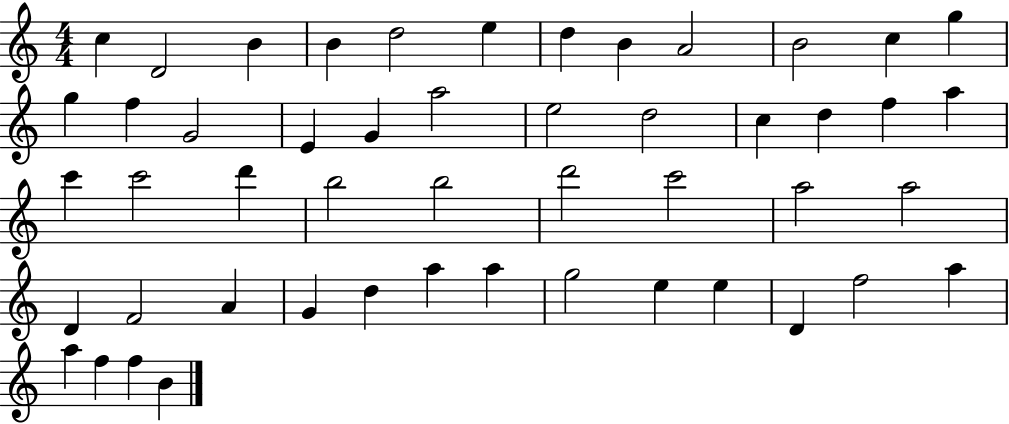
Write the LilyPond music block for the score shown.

{
  \clef treble
  \numericTimeSignature
  \time 4/4
  \key c \major
  c''4 d'2 b'4 | b'4 d''2 e''4 | d''4 b'4 a'2 | b'2 c''4 g''4 | \break g''4 f''4 g'2 | e'4 g'4 a''2 | e''2 d''2 | c''4 d''4 f''4 a''4 | \break c'''4 c'''2 d'''4 | b''2 b''2 | d'''2 c'''2 | a''2 a''2 | \break d'4 f'2 a'4 | g'4 d''4 a''4 a''4 | g''2 e''4 e''4 | d'4 f''2 a''4 | \break a''4 f''4 f''4 b'4 | \bar "|."
}